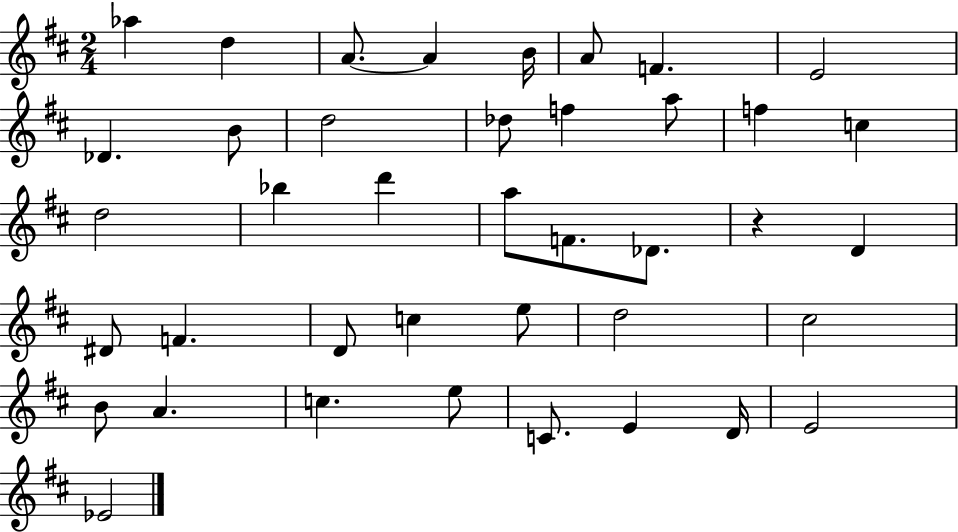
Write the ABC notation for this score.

X:1
T:
M:2/4
L:1/8
K:D
_a2 d2 | A3/2- A2 B/2 | A =F3 | E4 |
_D3 B | d4 | _d =f2 a | =f2 =c2 |
d4 | _b2 d'2 | a =F3/2 _D3/2 | z2 D2 |
^D =F3 | D =c2 e | d4 | c4 |
B A3 | =c3 e | =C3/2 E2 D/2 | E4 |
_E4 |]